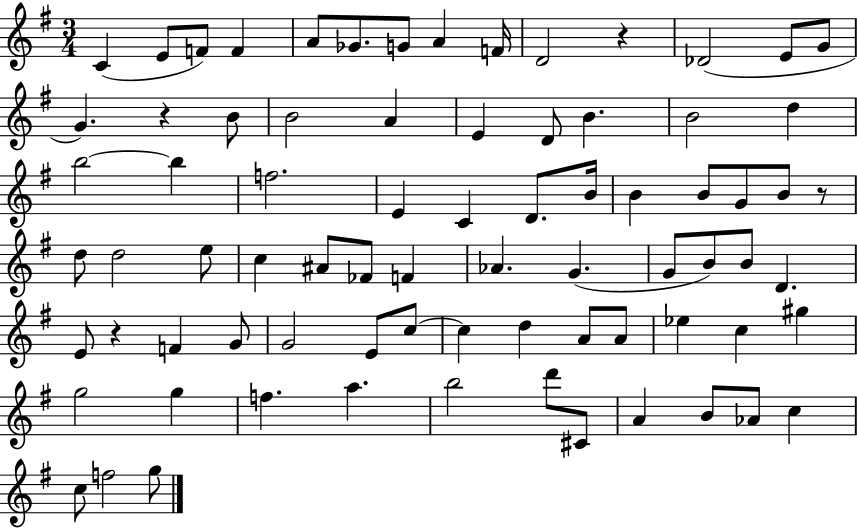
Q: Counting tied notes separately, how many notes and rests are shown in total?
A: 77